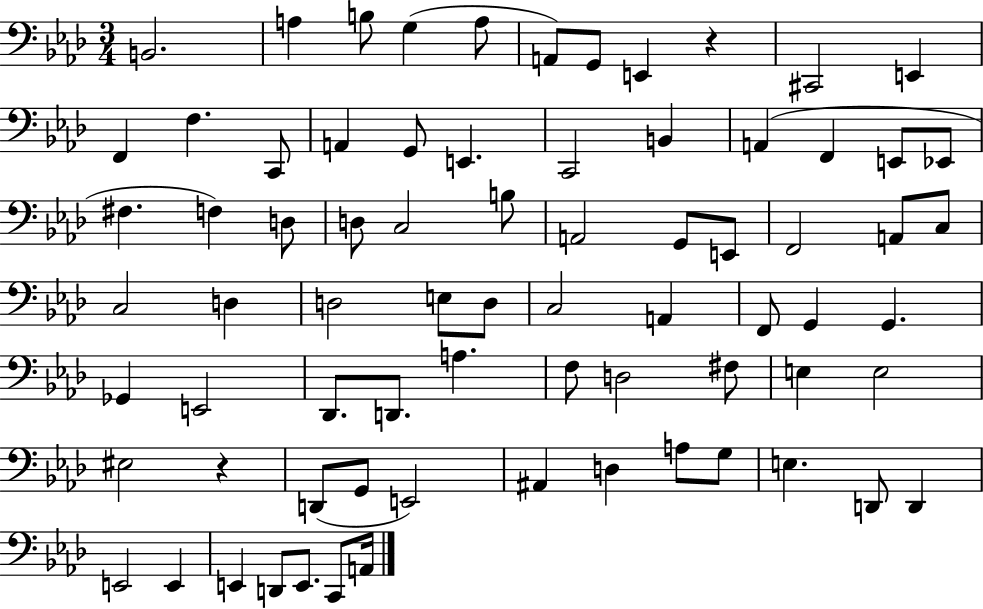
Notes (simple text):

B2/h. A3/q B3/e G3/q A3/e A2/e G2/e E2/q R/q C#2/h E2/q F2/q F3/q. C2/e A2/q G2/e E2/q. C2/h B2/q A2/q F2/q E2/e Eb2/e F#3/q. F3/q D3/e D3/e C3/h B3/e A2/h G2/e E2/e F2/h A2/e C3/e C3/h D3/q D3/h E3/e D3/e C3/h A2/q F2/e G2/q G2/q. Gb2/q E2/h Db2/e. D2/e. A3/q. F3/e D3/h F#3/e E3/q E3/h E#3/h R/q D2/e G2/e E2/h A#2/q D3/q A3/e G3/e E3/q. D2/e D2/q E2/h E2/q E2/q D2/e E2/e. C2/e A2/s